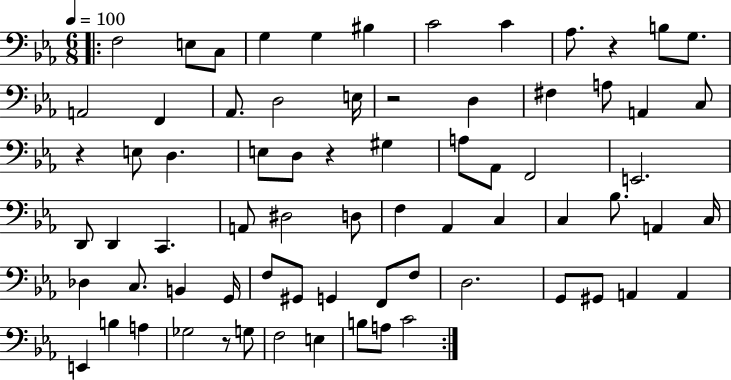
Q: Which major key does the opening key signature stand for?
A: Eb major